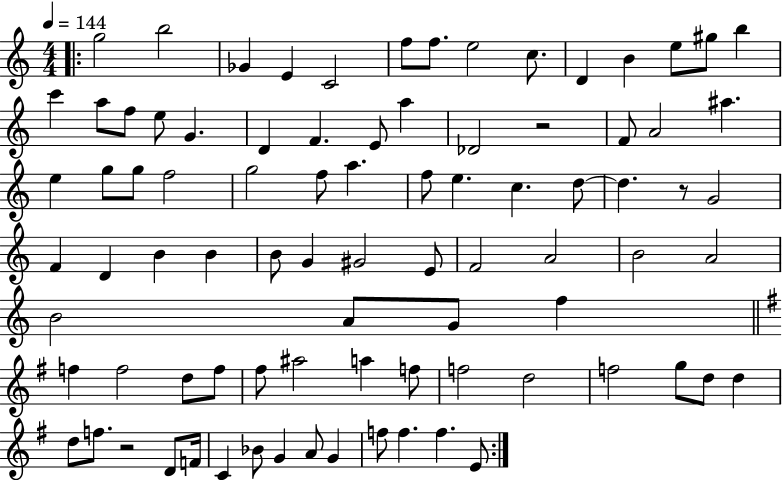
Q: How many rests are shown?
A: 3